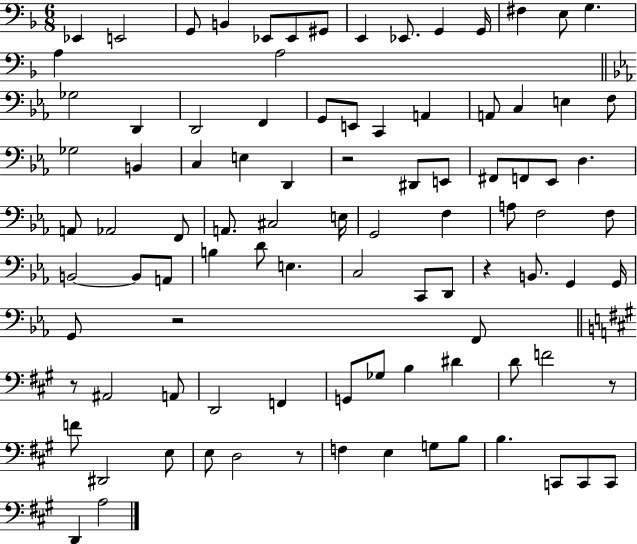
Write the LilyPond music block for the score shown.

{
  \clef bass
  \numericTimeSignature
  \time 6/8
  \key f \major
  ees,4 e,2 | g,8 b,4 ees,8 ees,8 gis,8 | e,4 ees,8. g,4 g,16 | fis4 e8 g4. | \break a4 a2 | \bar "||" \break \key ees \major ges2 d,4 | d,2 f,4 | g,8 e,8 c,4 a,4 | a,8 c4 e4 f8 | \break ges2 b,4 | c4 e4 d,4 | r2 dis,8 e,8 | fis,8 f,8 ees,8 d4. | \break a,8 aes,2 f,8 | a,8. cis2 e16 | g,2 f4 | a8 f2 f8 | \break b,2~ b,8 a,8 | b4 d'8 e4. | c2 c,8 d,8 | r4 b,8. g,4 g,16 | \break g,8 r2 f,8 | \bar "||" \break \key a \major r8 ais,2 a,8 | d,2 f,4 | g,8 ges8 b4 dis'4 | d'8 f'2 r8 | \break f'8 dis,2 e8 | e8 d2 r8 | f4 e4 g8 b8 | b4. c,8 c,8 c,8 | \break d,4 a2 | \bar "|."
}